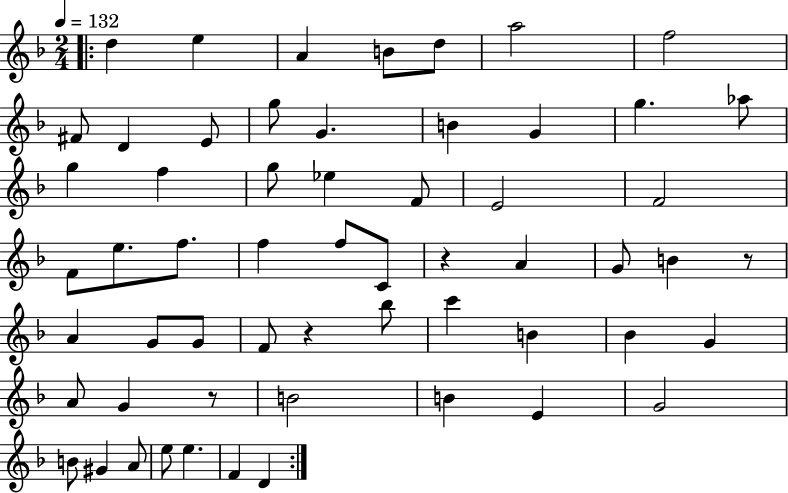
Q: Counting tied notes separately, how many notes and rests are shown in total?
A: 58